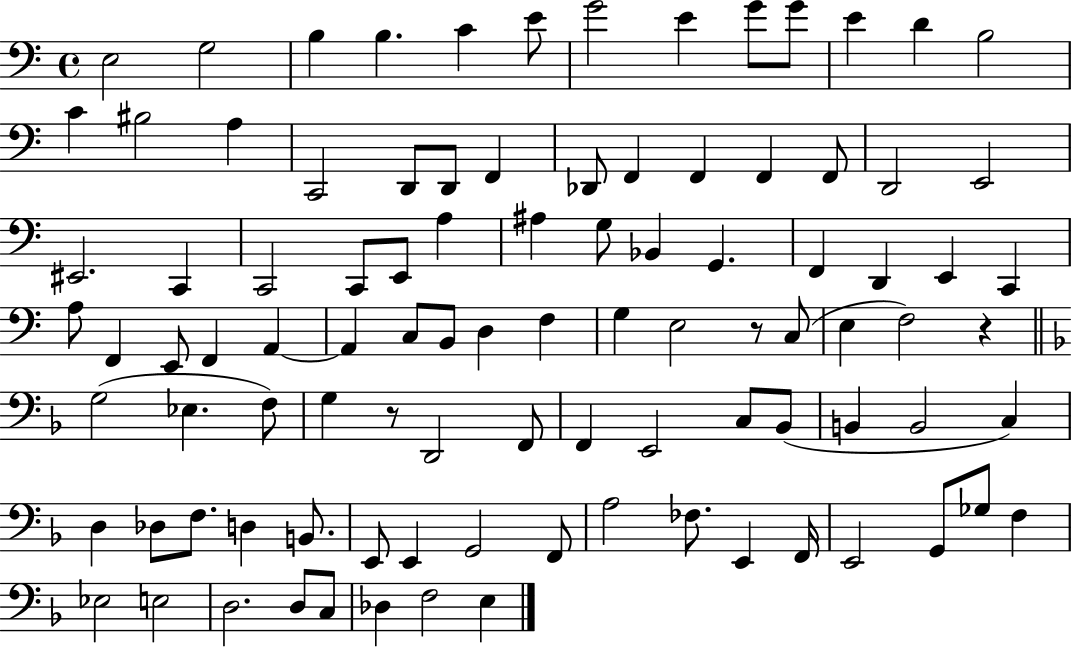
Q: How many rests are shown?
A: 3